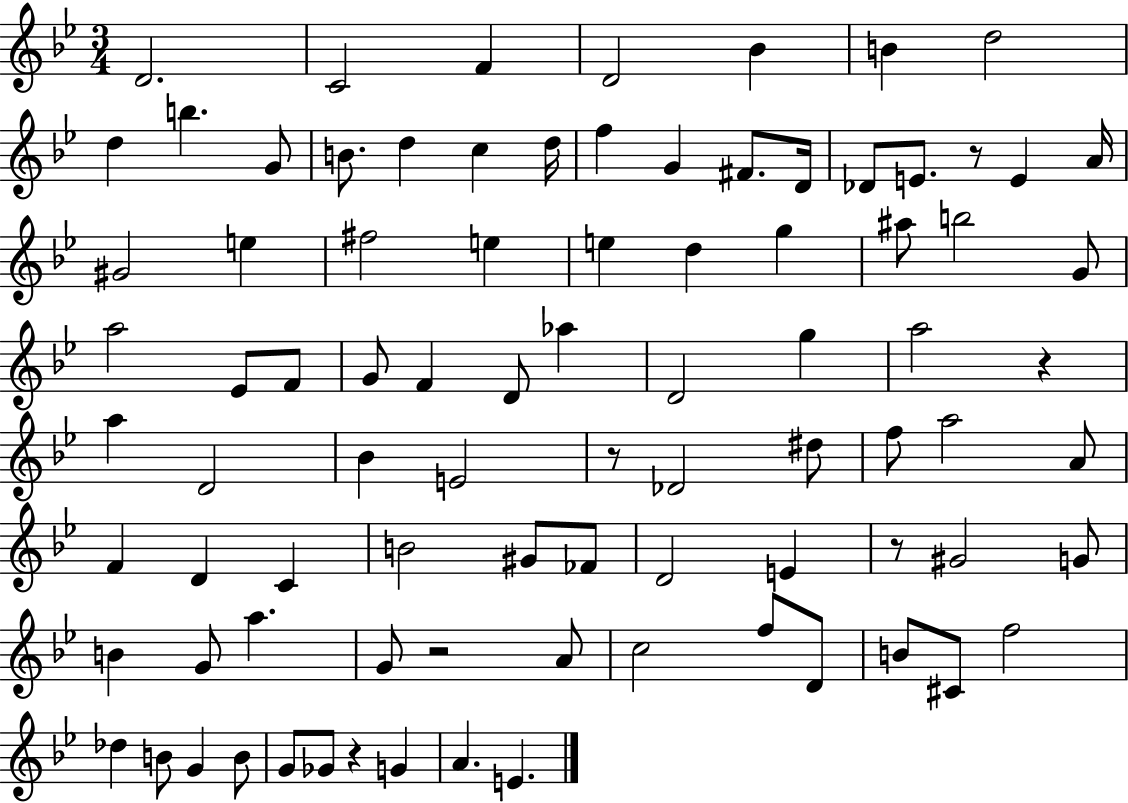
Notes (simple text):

D4/h. C4/h F4/q D4/h Bb4/q B4/q D5/h D5/q B5/q. G4/e B4/e. D5/q C5/q D5/s F5/q G4/q F#4/e. D4/s Db4/e E4/e. R/e E4/q A4/s G#4/h E5/q F#5/h E5/q E5/q D5/q G5/q A#5/e B5/h G4/e A5/h Eb4/e F4/e G4/e F4/q D4/e Ab5/q D4/h G5/q A5/h R/q A5/q D4/h Bb4/q E4/h R/e Db4/h D#5/e F5/e A5/h A4/e F4/q D4/q C4/q B4/h G#4/e Fb4/e D4/h E4/q R/e G#4/h G4/e B4/q G4/e A5/q. G4/e R/h A4/e C5/h F5/e D4/e B4/e C#4/e F5/h Db5/q B4/e G4/q B4/e G4/e Gb4/e R/q G4/q A4/q. E4/q.